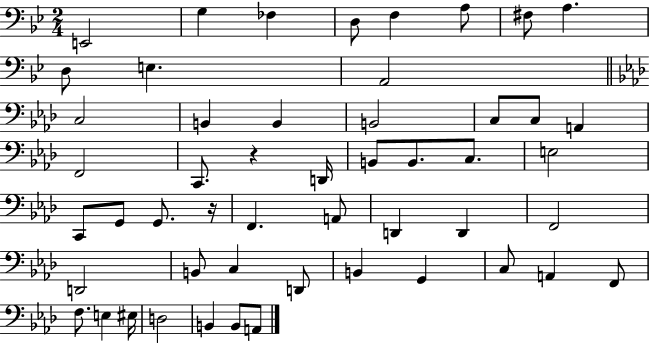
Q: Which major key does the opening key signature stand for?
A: Bb major